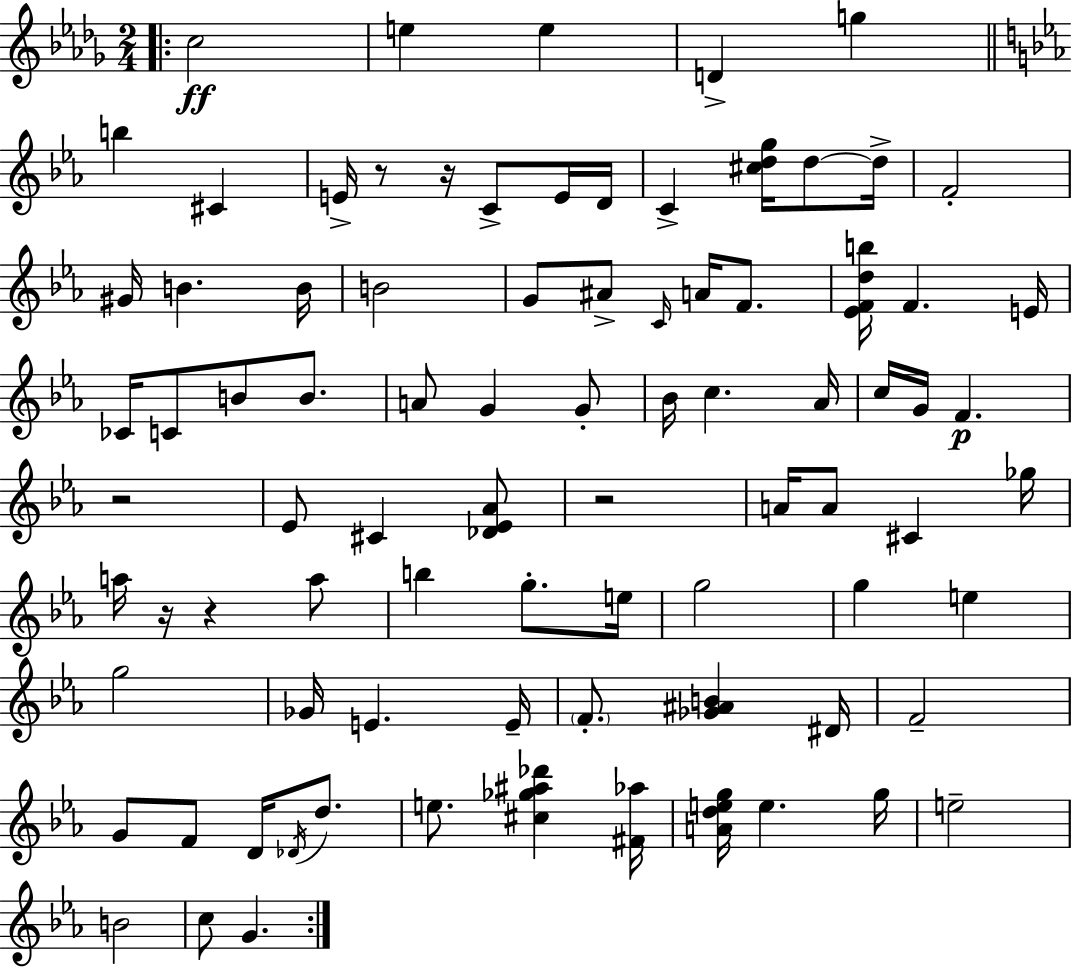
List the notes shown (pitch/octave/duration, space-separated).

C5/h E5/q E5/q D4/q G5/q B5/q C#4/q E4/s R/e R/s C4/e E4/s D4/s C4/q [C#5,D5,G5]/s D5/e D5/s F4/h G#4/s B4/q. B4/s B4/h G4/e A#4/e {C4/s} A4/s F4/e. [Eb4,F4,D5,B5]/s F4/q. E4/s Cb4/s C4/e B4/e B4/e. A4/e G4/q G4/e Bb4/s C5/q. Ab4/s C5/s G4/s F4/q. R/h Eb4/e C#4/q [Db4,Eb4,Ab4]/e R/h A4/s A4/e C#4/q Gb5/s A5/s R/s R/q A5/e B5/q G5/e. E5/s G5/h G5/q E5/q G5/h Gb4/s E4/q. E4/s F4/e. [Gb4,A#4,B4]/q D#4/s F4/h G4/e F4/e D4/s {Db4/s} D5/e. E5/e. [C#5,Gb5,A#5,Db6]/q [F#4,Ab5]/s [A4,D5,E5,G5]/s E5/q. G5/s E5/h B4/h C5/e G4/q.